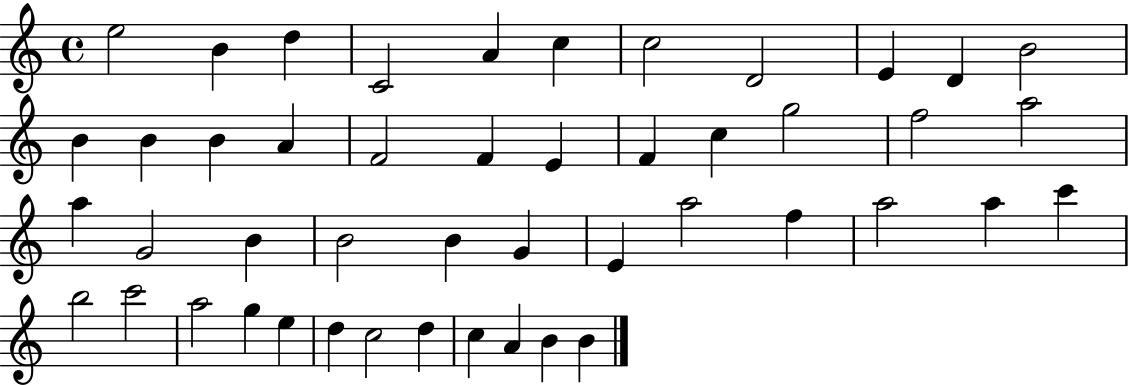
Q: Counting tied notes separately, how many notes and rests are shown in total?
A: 47